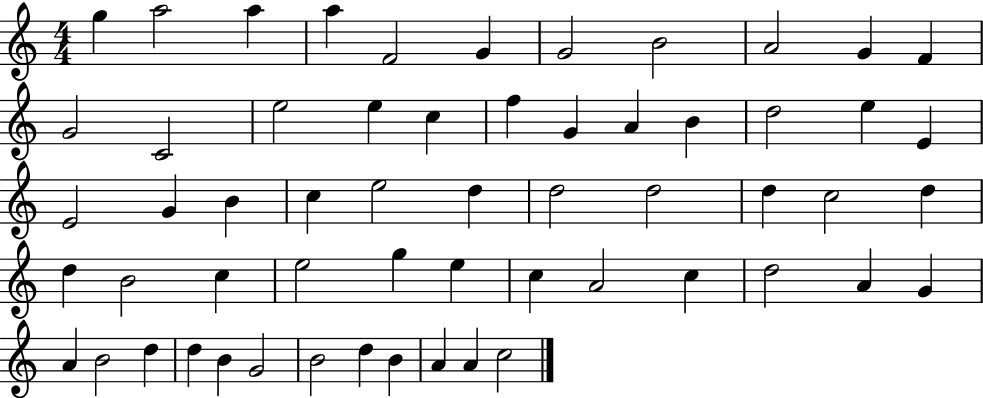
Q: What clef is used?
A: treble